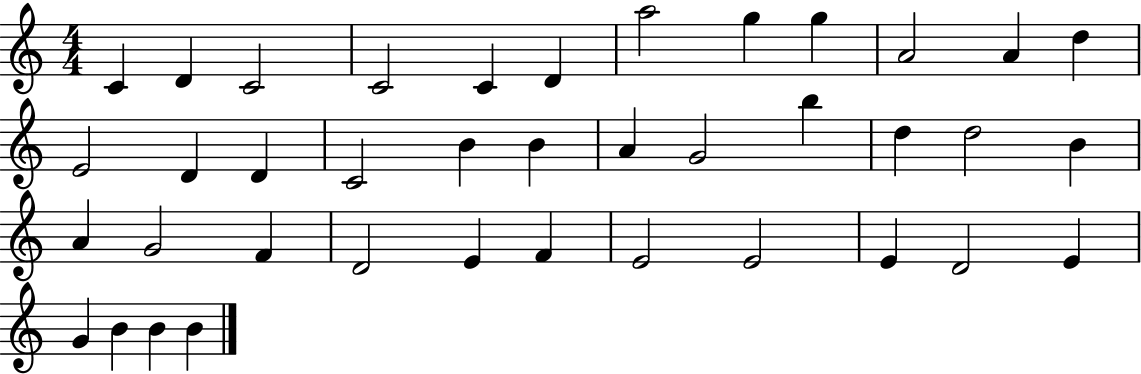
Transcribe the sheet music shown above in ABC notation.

X:1
T:
M:4/4
L:1/8
K:C
C2 D2 C4 | C4 C2 D2 | a4 g2 g2 | A4 A2 d2 |
E4 D2 D2 | C4 B2 B2 | A2 G4 b2 | d2 d4 B2 |
A2 G4 F2 | D4 E2 F2 | E4 E4 | E2 D4 E2 |
G2 B2 B2 B2 |]